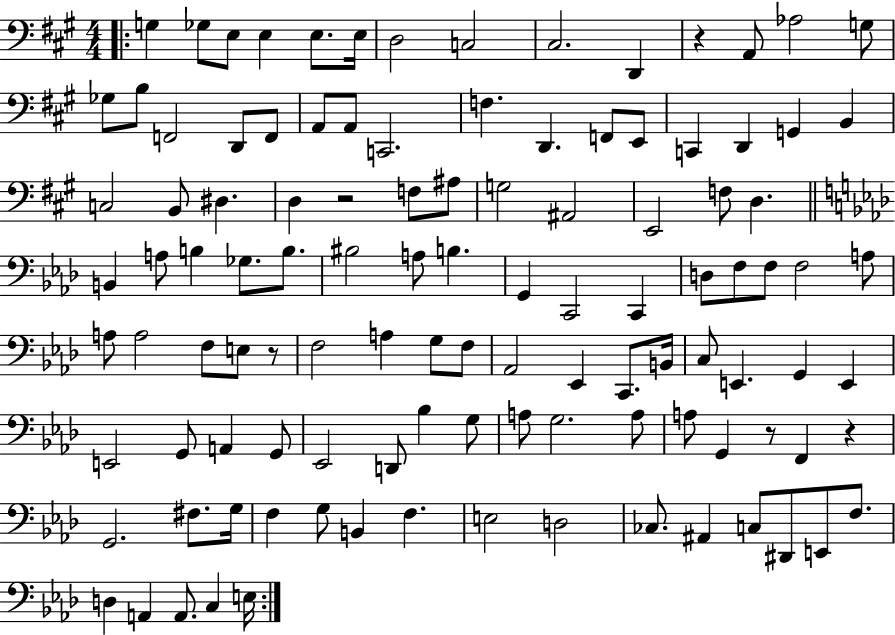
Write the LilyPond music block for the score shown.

{
  \clef bass
  \numericTimeSignature
  \time 4/4
  \key a \major
  \repeat volta 2 { \bar ".|:" g4 ges8 e8 e4 e8. e16 | d2 c2 | cis2. d,4 | r4 a,8 aes2 g8 | \break ges8 b8 f,2 d,8 f,8 | a,8 a,8 c,2. | f4. d,4. f,8 e,8 | c,4 d,4 g,4 b,4 | \break c2 b,8 dis4. | d4 r2 f8 ais8 | g2 ais,2 | e,2 f8 d4. | \break \bar "||" \break \key aes \major b,4 a8 b4 ges8. b8. | bis2 a8 b4. | g,4 c,2 c,4 | d8 f8 f8 f2 a8 | \break a8 a2 f8 e8 r8 | f2 a4 g8 f8 | aes,2 ees,4 c,8. b,16 | c8 e,4. g,4 e,4 | \break e,2 g,8 a,4 g,8 | ees,2 d,8 bes4 g8 | a8 g2. a8 | a8 g,4 r8 f,4 r4 | \break g,2. fis8. g16 | f4 g8 b,4 f4. | e2 d2 | ces8. ais,4 c8 dis,8 e,8 f8. | \break d4 a,4 a,8. c4 e16 | }
}